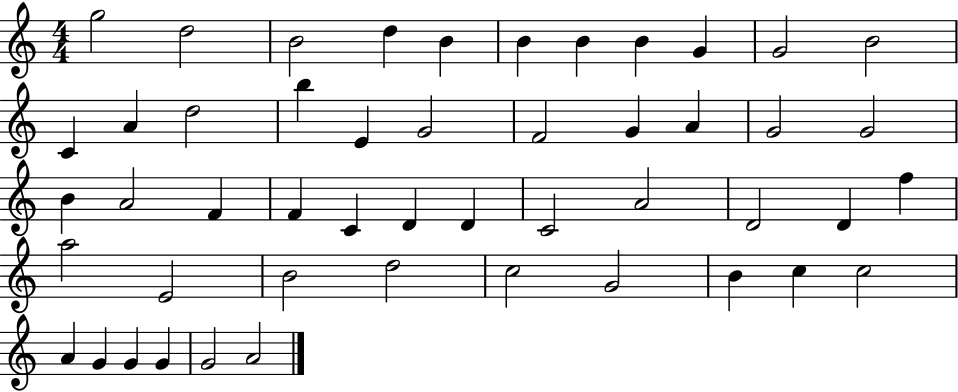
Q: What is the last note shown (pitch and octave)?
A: A4